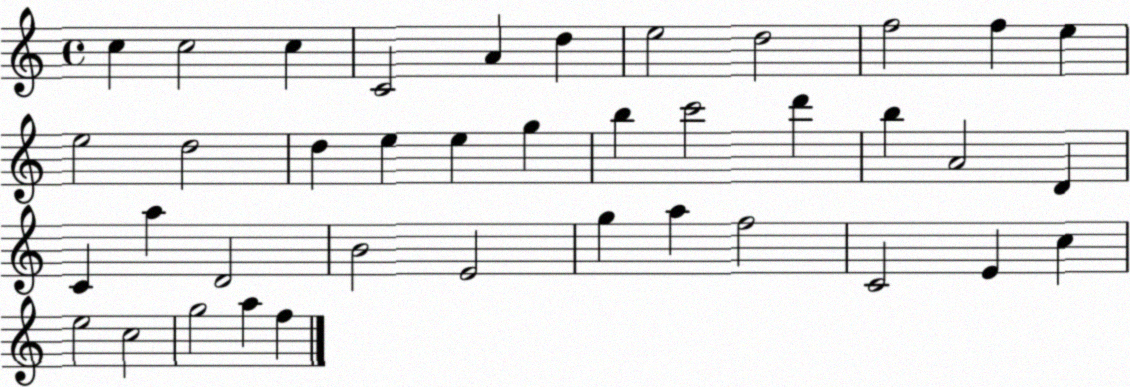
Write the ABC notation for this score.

X:1
T:
M:C
L:1/8
K:C
c2 c4 c2 | C4 A2 d2 | e4 d4 | f4 f2 e2 |
e4 d4 | d2 e2 e2 g2 | b2 c'4 d'2 | b2 A4 D2 |
C2 a2 D4 | B4 E4 | g2 a2 f4 | C4 E2 c2 |
e4 c4 | g4 a2 f2 |]